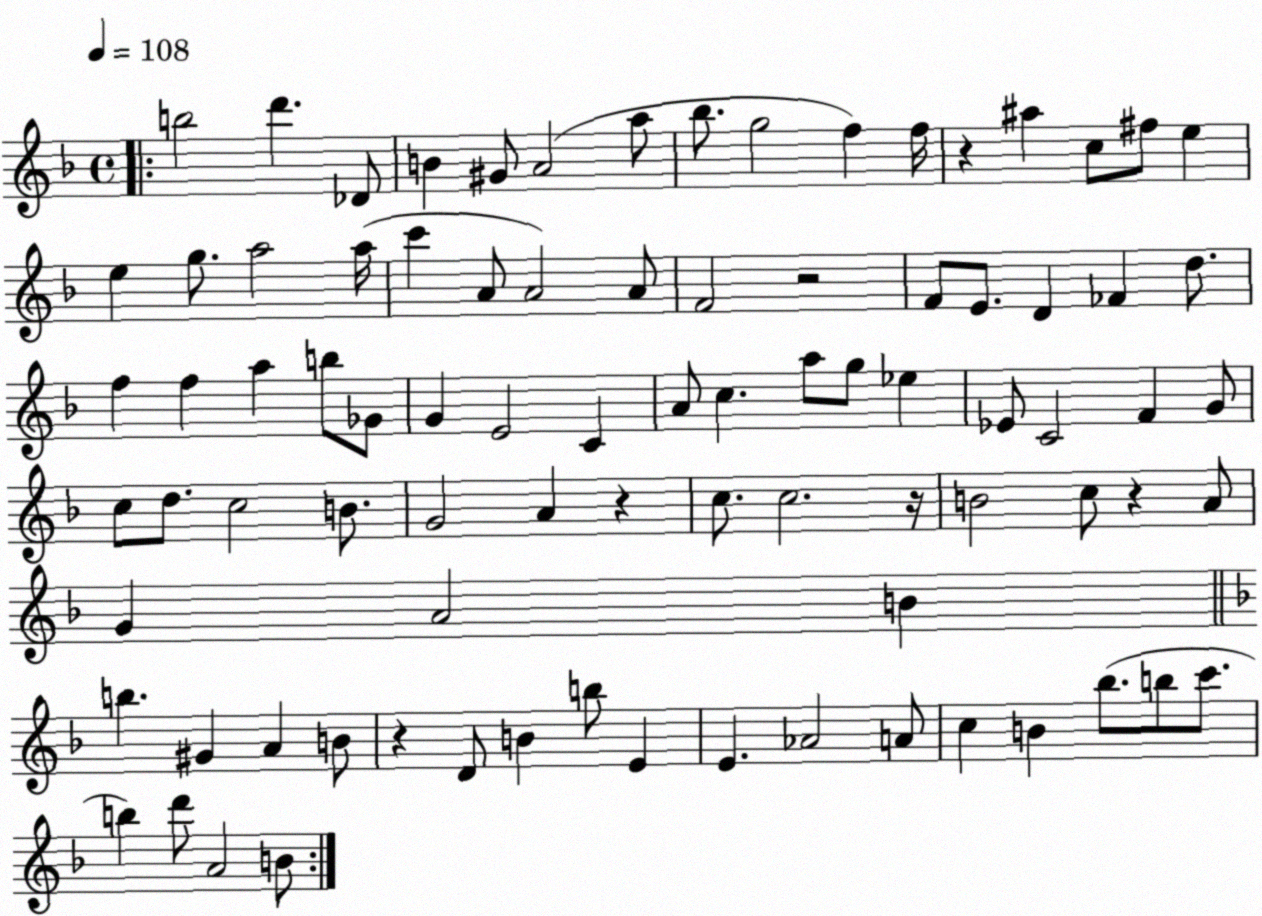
X:1
T:
M:C
L:1/8
Q:1/4=108
K:F
|: =b4 d'3 _D | =B2 ^G (A4 a | b3/2 g4 f2) f/2 | z2 ^a2 c ^f e2 |
e2 g3/2 a4 (a/2 | c'2 A A4) A | F4 z4 | F E3/2 D2 _F2 d3/2 |
f2 f2 a2 =b _G | G2 E4 C2 | A c3 a g _e2 | _E C4 F2 G |
c d3/2 c4 =B3/2 | G4 A2 z2 | c3/2 c6 z/2 | =B4 c z2 A |
G2 A4 =B2 ||
K:F
=b3 ^G2 A2 =B | z2 D =B2 =b E2 | E3 _A4 =A | c2 =B2 (_b3/2 =b c'3/2 |
=b2) d' A4 =B :|